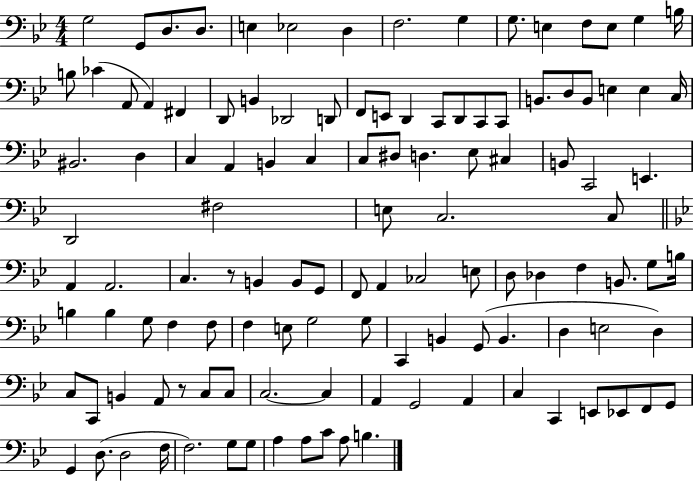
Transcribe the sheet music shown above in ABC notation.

X:1
T:
M:4/4
L:1/8
K:Bb clef=bass
G,4 G,, D,3/2 D,3/2 | =E,2 _E,4 D,2 | F,6 G,2 | G,3/2 =E,2 F, =E, G,2 =B,/2 |
=B, (_C2 A,, A,,2) ^F,,2 | D,, =B,,2 _D,,4 =D,, | F,, =E,, D,,2 C,, D,, C,, C,, | =B,,3/2 D, =B,, =E,2 =E,2 C,/2 |
^B,,6 D,2 | C,2 A,,2 =B,,2 C,2 | C, ^D, =D,3 E, ^C,2 | =B,, C,,4 =E,,3 |
D,,4 ^F,4 | =E, C,6 C, ||
K:Bb clef=bass
A,,2 A,,6 | C,3 z =B,,2 =B,, G,, | F,, A,,2 _C,4 =E, | D, _D,2 F,2 =B,,3/2 G, =B,/2 |
=B,2 =B,2 G, F,2 F, | F,2 =E, G,4 G, | C,,2 =B,,2 (G,, =B,,3 | D,2 =E,4 D,2) |
C, C,, =B,,2 A,, z C, C, | C,6- C,2 | A,,2 G,,4 A,,2 | C,2 C,,2 =E,, _E,, F,, G,, |
G,,2 (D,3/2 D,4 F,/2 | F,6) G, G, | A,2 A, C A, =B,3 |]